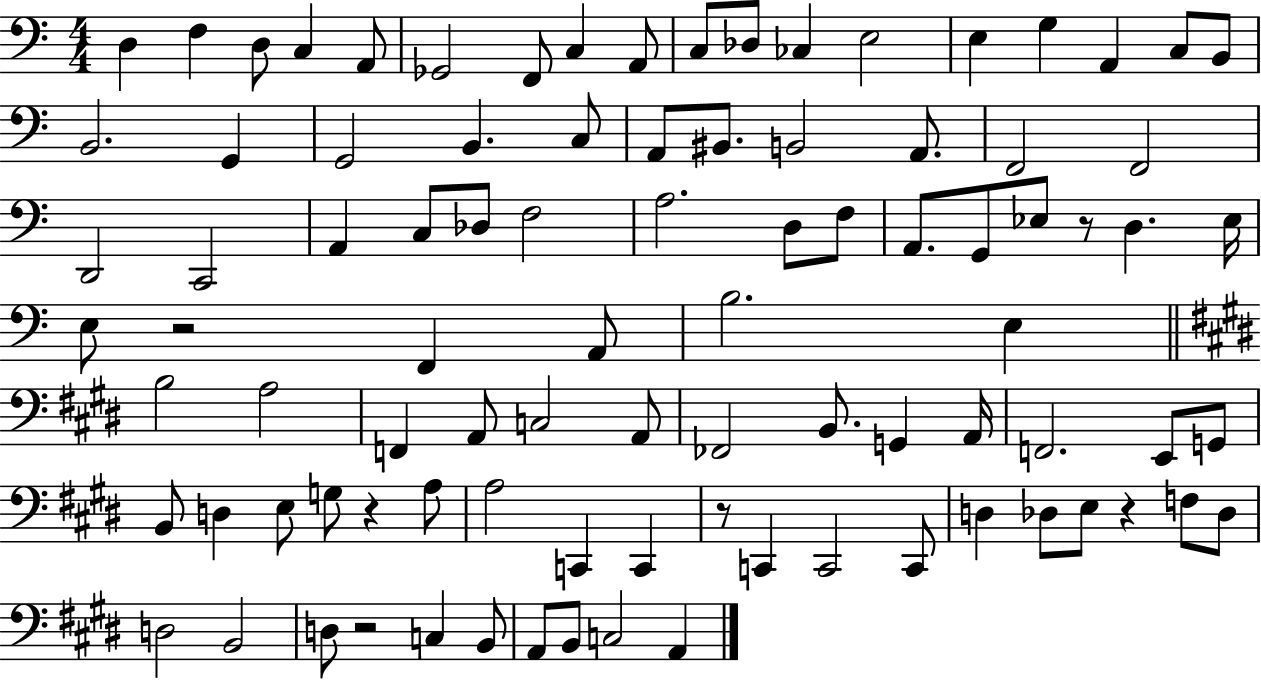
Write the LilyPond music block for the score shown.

{
  \clef bass
  \numericTimeSignature
  \time 4/4
  \key c \major
  d4 f4 d8 c4 a,8 | ges,2 f,8 c4 a,8 | c8 des8 ces4 e2 | e4 g4 a,4 c8 b,8 | \break b,2. g,4 | g,2 b,4. c8 | a,8 bis,8. b,2 a,8. | f,2 f,2 | \break d,2 c,2 | a,4 c8 des8 f2 | a2. d8 f8 | a,8. g,8 ees8 r8 d4. ees16 | \break e8 r2 f,4 a,8 | b2. e4 | \bar "||" \break \key e \major b2 a2 | f,4 a,8 c2 a,8 | fes,2 b,8. g,4 a,16 | f,2. e,8 g,8 | \break b,8 d4 e8 g8 r4 a8 | a2 c,4 c,4 | r8 c,4 c,2 c,8 | d4 des8 e8 r4 f8 des8 | \break d2 b,2 | d8 r2 c4 b,8 | a,8 b,8 c2 a,4 | \bar "|."
}